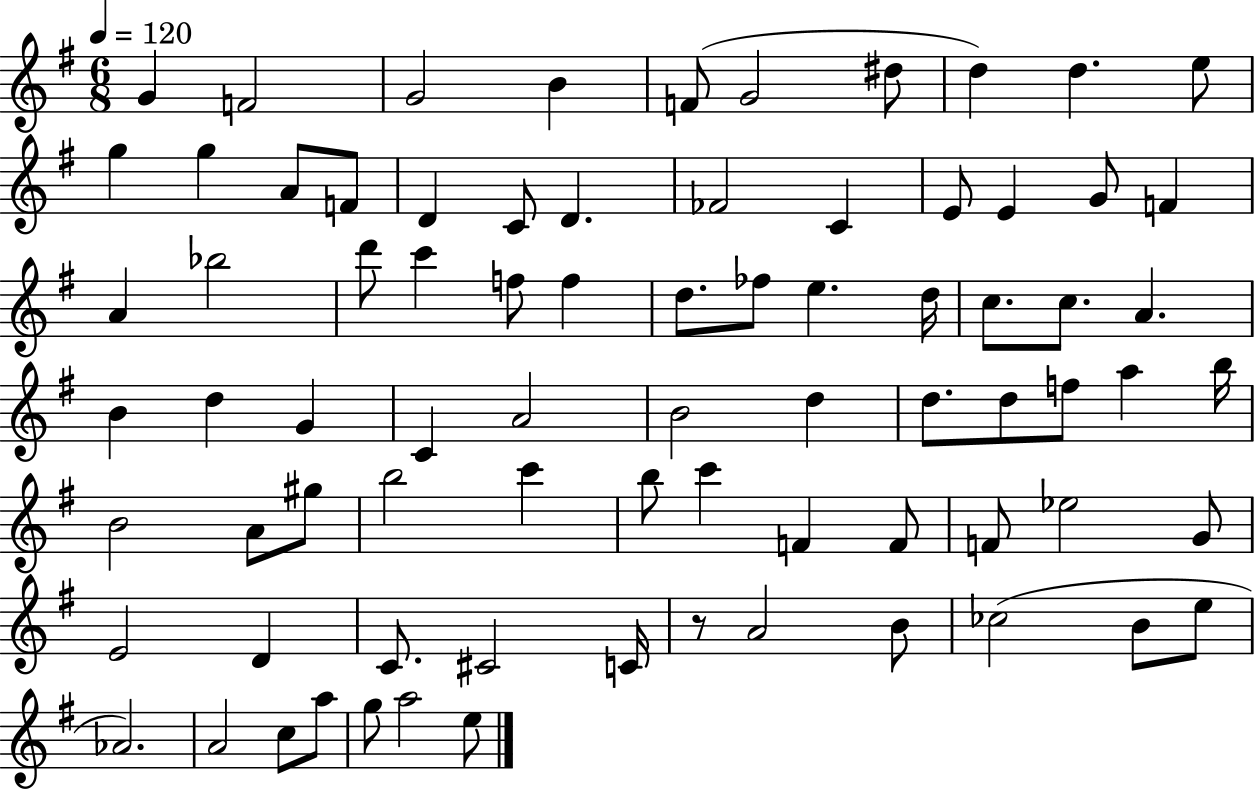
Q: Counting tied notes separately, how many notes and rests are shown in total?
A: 78